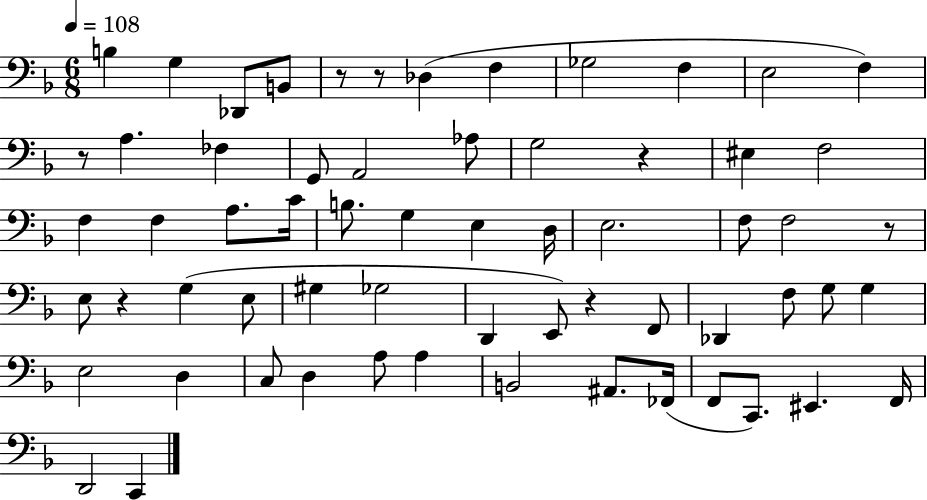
B3/q G3/q Db2/e B2/e R/e R/e Db3/q F3/q Gb3/h F3/q E3/h F3/q R/e A3/q. Fb3/q G2/e A2/h Ab3/e G3/h R/q E#3/q F3/h F3/q F3/q A3/e. C4/s B3/e. G3/q E3/q D3/s E3/h. F3/e F3/h R/e E3/e R/q G3/q E3/e G#3/q Gb3/h D2/q E2/e R/q F2/e Db2/q F3/e G3/e G3/q E3/h D3/q C3/e D3/q A3/e A3/q B2/h A#2/e. Fb2/s F2/e C2/e. E#2/q. F2/s D2/h C2/q